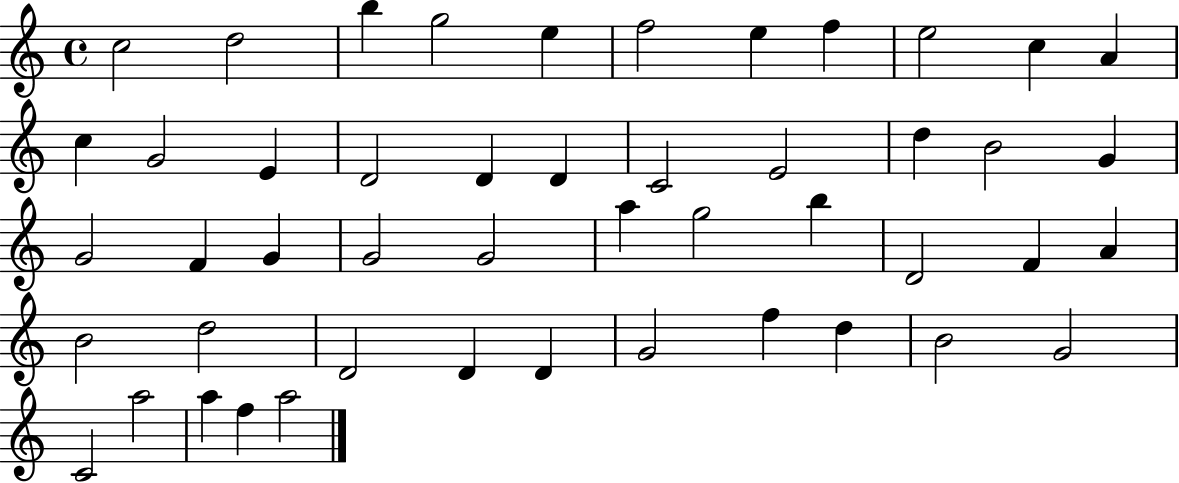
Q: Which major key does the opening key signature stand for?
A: C major